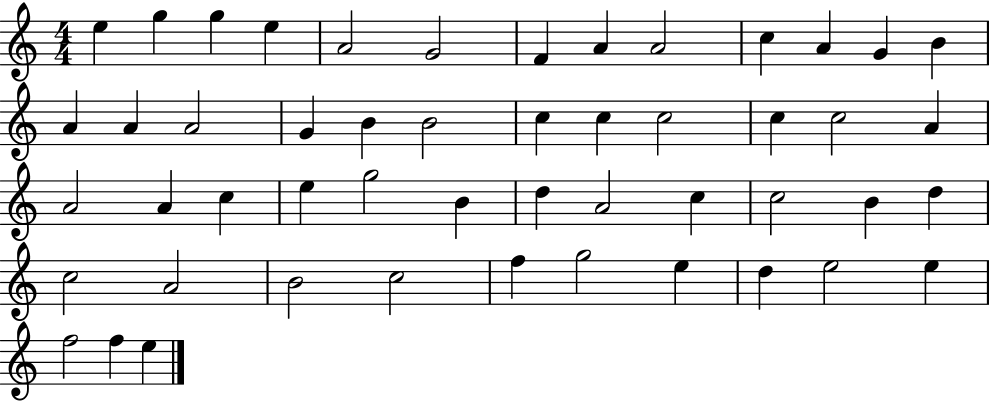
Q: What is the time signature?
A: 4/4